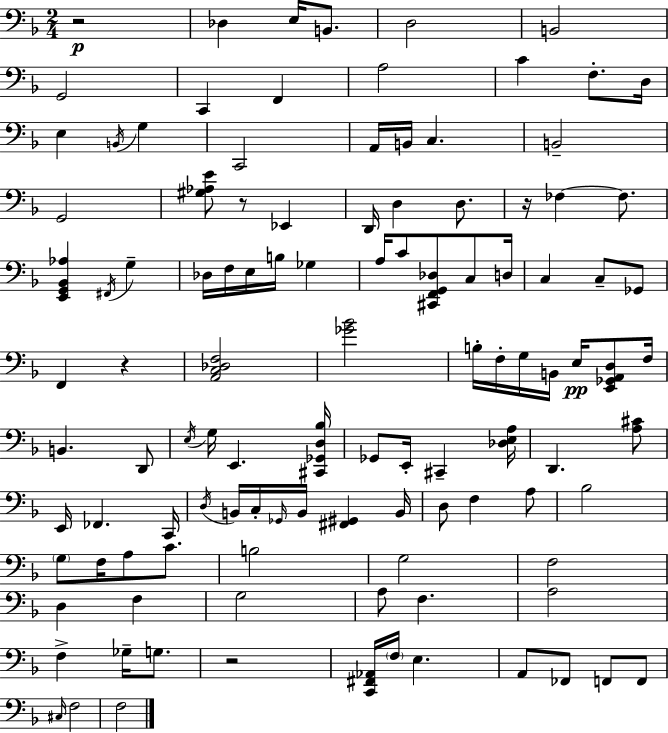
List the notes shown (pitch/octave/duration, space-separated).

R/h Db3/q E3/s B2/e. D3/h B2/h G2/h C2/q F2/q A3/h C4/q F3/e. D3/s E3/q {B2/s} G3/q C2/h A2/s B2/s C3/q. B2/h G2/h [G#3,Ab3,E4]/e R/e Eb2/q D2/s D3/q D3/e. R/s Fb3/q Fb3/e. [E2,G2,Bb2,Ab3]/q {F#2/s} G3/q Db3/s F3/s E3/s B3/s Gb3/q A3/s C4/e [C#2,F2,G2,Db3]/e C3/e D3/s C3/q C3/e Gb2/e F2/q R/q [A2,C3,Db3,F3]/h [Gb4,Bb4]/h B3/s F3/s G3/s B2/s E3/s [E2,Gb2,A2,D3]/e F3/s B2/q. D2/e {E3/s} G3/s E2/q. [C#2,Gb2,D3,Bb3]/s Gb2/e E2/s C#2/q [Db3,E3,A3]/s D2/q. [A3,C#4]/e E2/s Fb2/q. C2/s {D3/s} B2/s C3/s {Gb2/s} B2/s [F#2,G#2]/q B2/s D3/e F3/q A3/e Bb3/h G3/e F3/s A3/e C4/e. B3/h G3/h F3/h D3/q F3/q G3/h A3/e F3/q. A3/h F3/q Gb3/s G3/e. R/h [C2,F#2,Ab2]/s F3/s E3/q. A2/e Fb2/e F2/e F2/e {C#3/s} F3/h F3/h